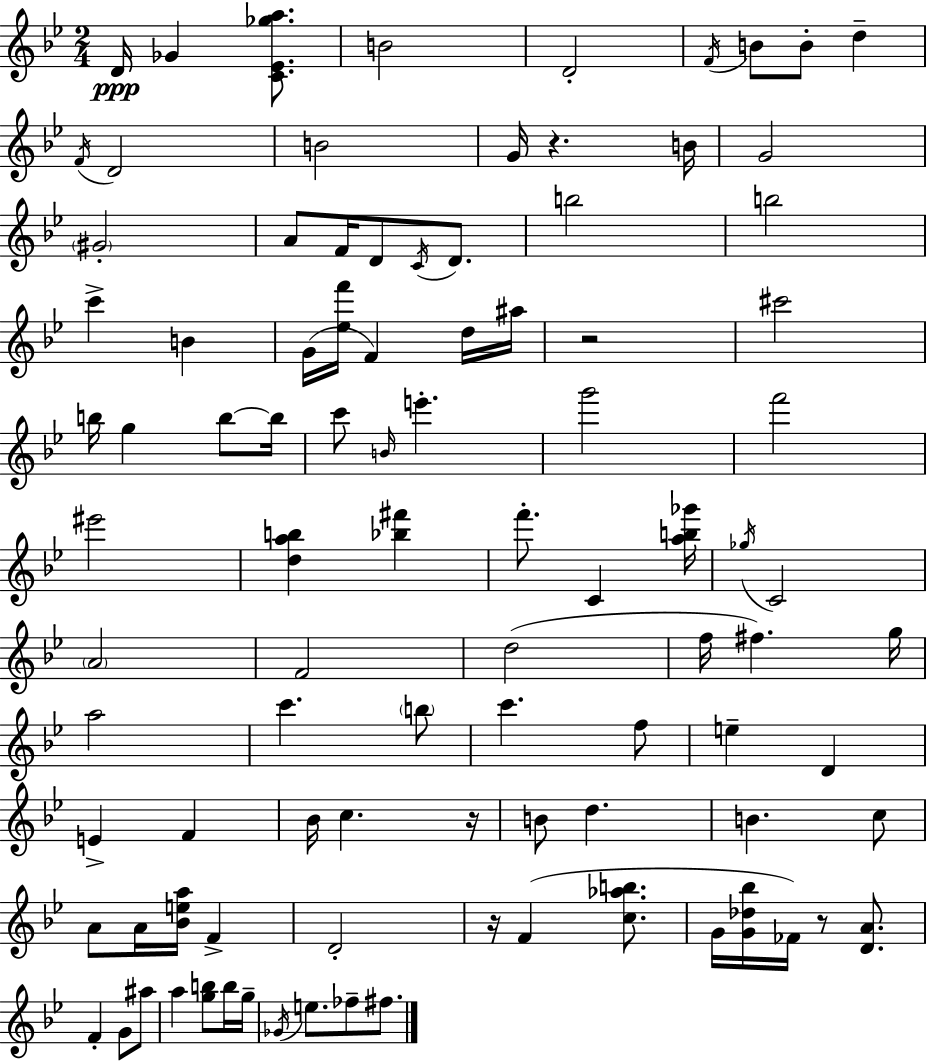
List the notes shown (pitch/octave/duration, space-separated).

D4/s Gb4/q [C4,Eb4,Gb5,A5]/e. B4/h D4/h {F4/s} B4/e B4/e D5/q {F4/s} D4/h B4/h G4/s R/q. B4/s G4/h G#4/h A4/e F4/s D4/e {C4/s} D4/e. B5/h B5/h C6/q B4/q G4/s [Eb5,F6]/s F4/q D5/s A#5/s R/h C#6/h B5/s G5/q B5/e B5/s C6/e {B4/s} E6/q. G6/h F6/h E#6/h [D5,A5,B5]/q [Bb5,F#6]/q F6/e. C4/q [A5,B5,Gb6]/s {Gb5/s} C4/h A4/h F4/h D5/h F5/s F#5/q. G5/s A5/h C6/q. B5/e C6/q. F5/e E5/q D4/q E4/q F4/q Bb4/s C5/q. R/s B4/e D5/q. B4/q. C5/e A4/e A4/s [Bb4,E5,A5]/s F4/q D4/h R/s F4/q [C5,Ab5,B5]/e. G4/s [G4,Db5,Bb5]/s Fb4/s R/e [D4,A4]/e. F4/q G4/e A#5/e A5/q [G5,B5]/e B5/s G5/s {Gb4/s} E5/e. Fb5/e F#5/e.